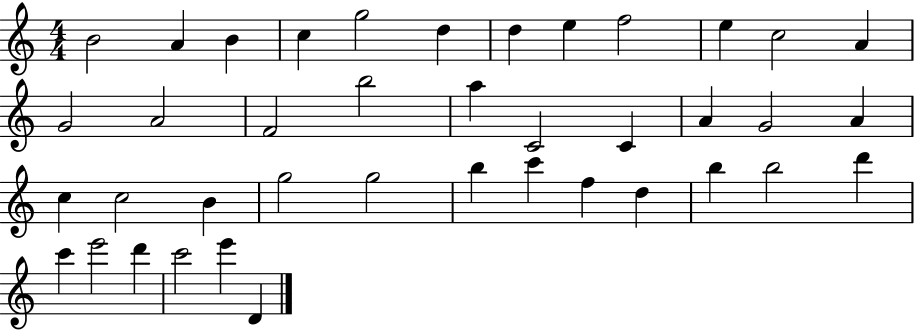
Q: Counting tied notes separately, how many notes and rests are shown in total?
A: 40